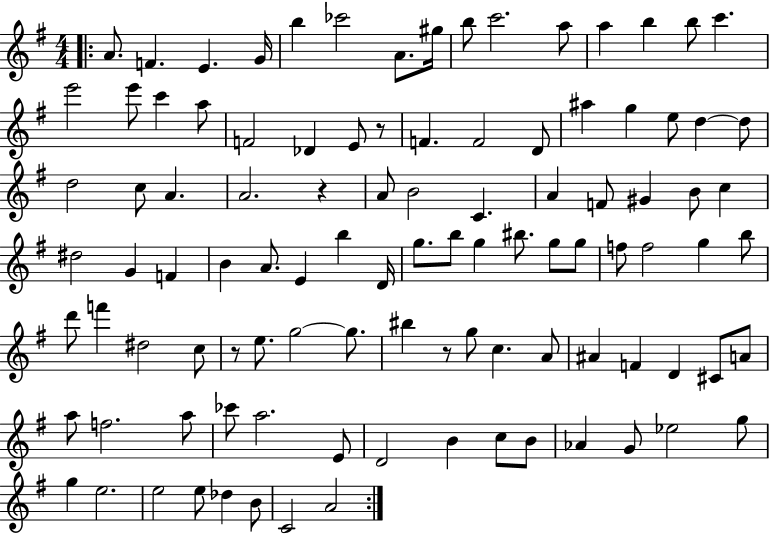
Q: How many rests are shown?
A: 4